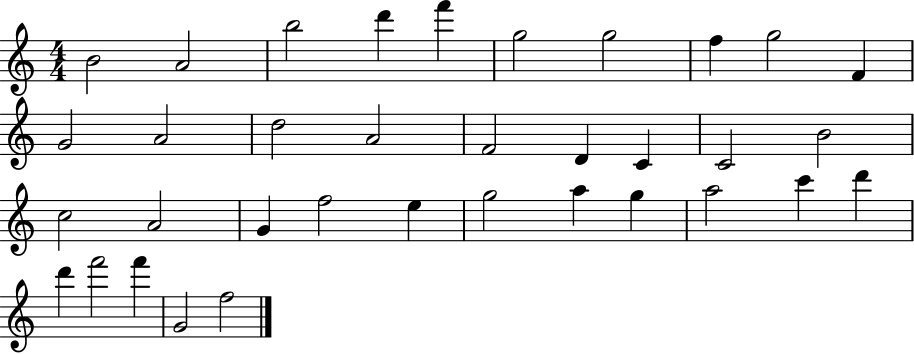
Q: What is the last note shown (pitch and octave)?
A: F5